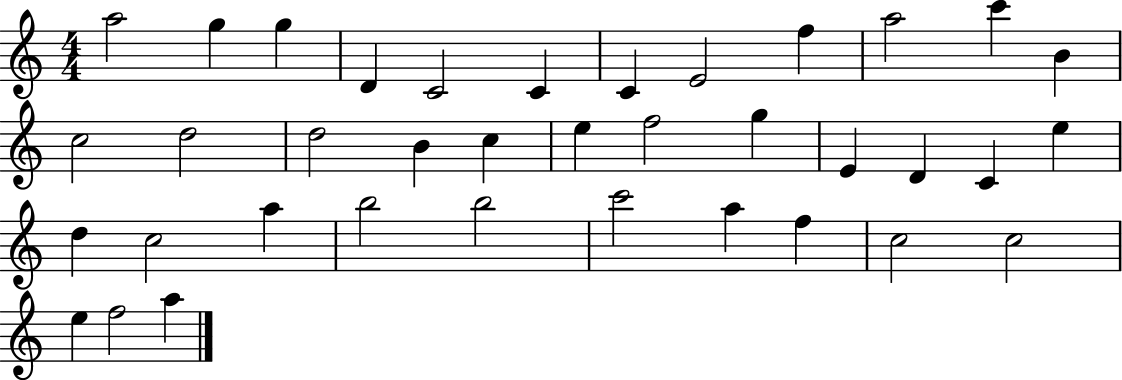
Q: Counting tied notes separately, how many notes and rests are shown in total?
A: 37